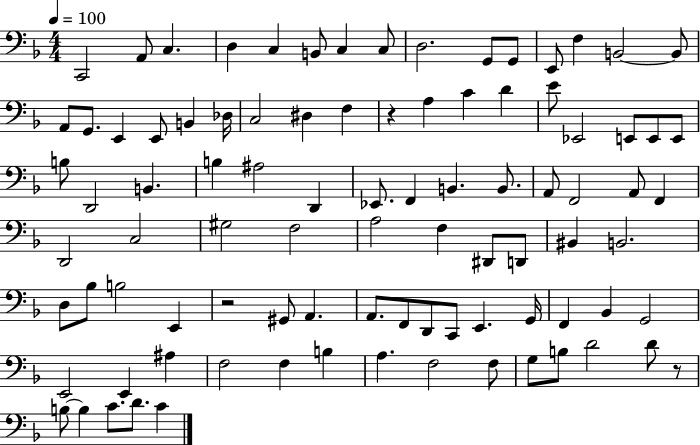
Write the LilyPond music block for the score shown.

{
  \clef bass
  \numericTimeSignature
  \time 4/4
  \key f \major
  \tempo 4 = 100
  c,2 a,8 c4. | d4 c4 b,8 c4 c8 | d2. g,8 g,8 | e,8 f4 b,2~ b,8 | \break a,8 g,8. e,4 e,8 b,4 des16 | c2 dis4 f4 | r4 a4 c'4 d'4 | e'8 ees,2 e,8 e,8 e,8 | \break b8 d,2 b,4. | b4 ais2 d,4 | ees,8. f,4 b,4. b,8. | a,8 f,2 a,8 f,4 | \break d,2 c2 | gis2 f2 | a2 f4 dis,8 d,8 | bis,4 b,2. | \break d8 bes8 b2 e,4 | r2 gis,8 a,4. | a,8. f,8 d,8 c,8 e,4. g,16 | f,4 bes,4 g,2 | \break e,2 e,4 ais4 | f2 f4 b4 | a4. f2 f8 | g8 b8 d'2 d'8 r8 | \break b8~ b4 c'8. d'8. c'4 | \bar "|."
}